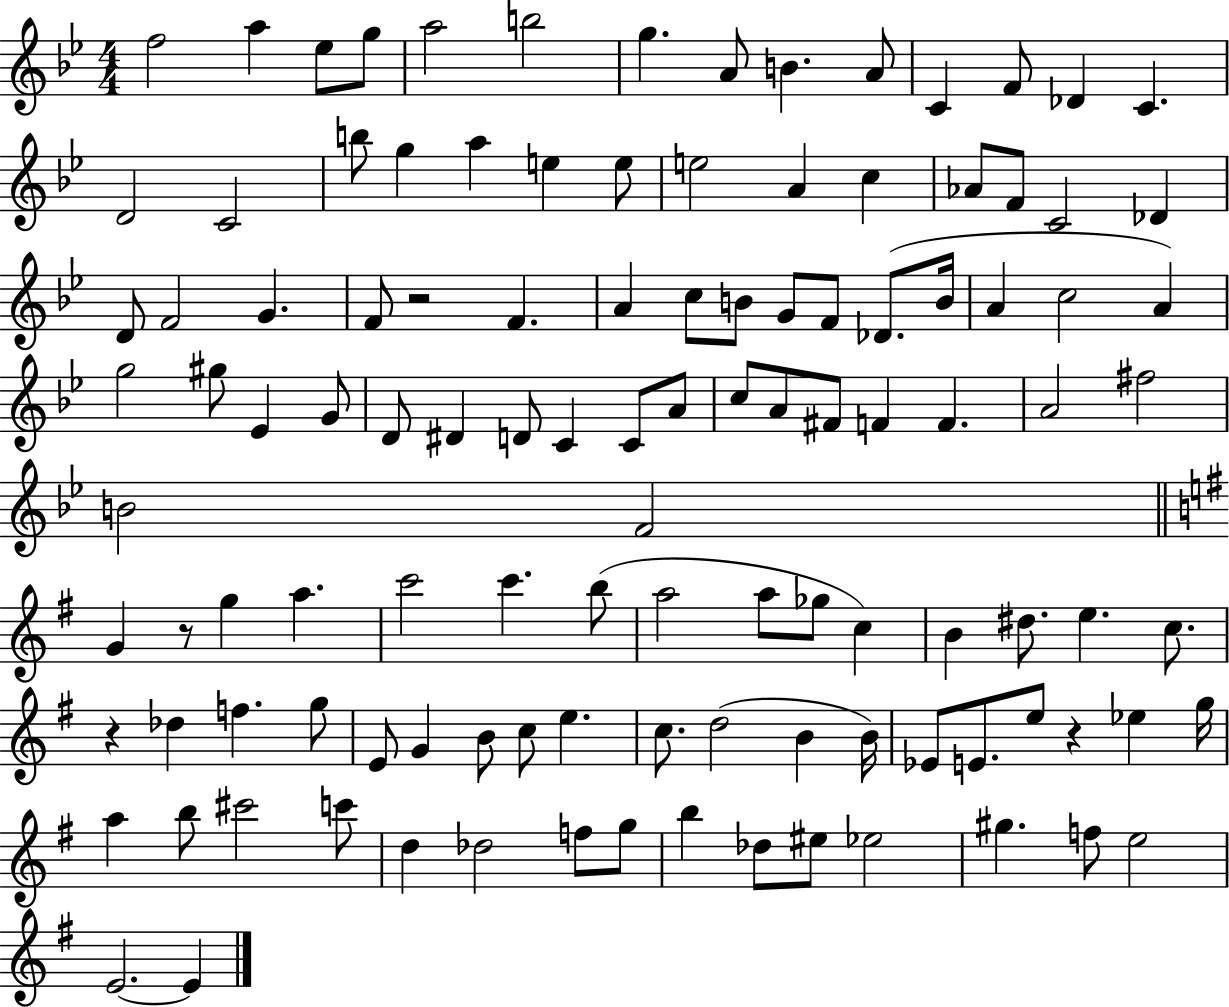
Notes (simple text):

F5/h A5/q Eb5/e G5/e A5/h B5/h G5/q. A4/e B4/q. A4/e C4/q F4/e Db4/q C4/q. D4/h C4/h B5/e G5/q A5/q E5/q E5/e E5/h A4/q C5/q Ab4/e F4/e C4/h Db4/q D4/e F4/h G4/q. F4/e R/h F4/q. A4/q C5/e B4/e G4/e F4/e Db4/e. B4/s A4/q C5/h A4/q G5/h G#5/e Eb4/q G4/e D4/e D#4/q D4/e C4/q C4/e A4/e C5/e A4/e F#4/e F4/q F4/q. A4/h F#5/h B4/h F4/h G4/q R/e G5/q A5/q. C6/h C6/q. B5/e A5/h A5/e Gb5/e C5/q B4/q D#5/e. E5/q. C5/e. R/q Db5/q F5/q. G5/e E4/e G4/q B4/e C5/e E5/q. C5/e. D5/h B4/q B4/s Eb4/e E4/e. E5/e R/q Eb5/q G5/s A5/q B5/e C#6/h C6/e D5/q Db5/h F5/e G5/e B5/q Db5/e E#5/e Eb5/h G#5/q. F5/e E5/h E4/h. E4/q